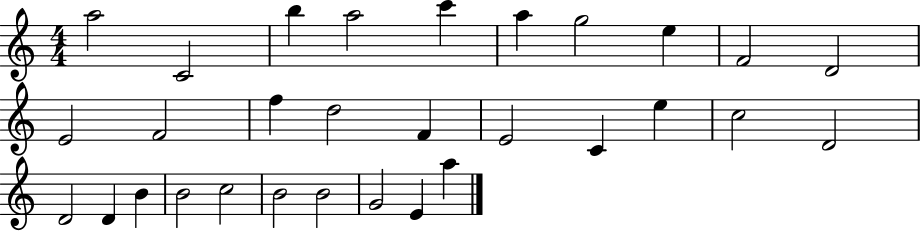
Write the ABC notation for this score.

X:1
T:
M:4/4
L:1/8
K:C
a4 C4 | b2 a4 c'2 | a2 g4 e2 | F4 D4 |
E4 F4 | f2 d4 F2 | E4 C2 e2 | c4 D4 |
D4 D2 B2 | B4 c4 | B4 B4 | G4 E2 a2 |]